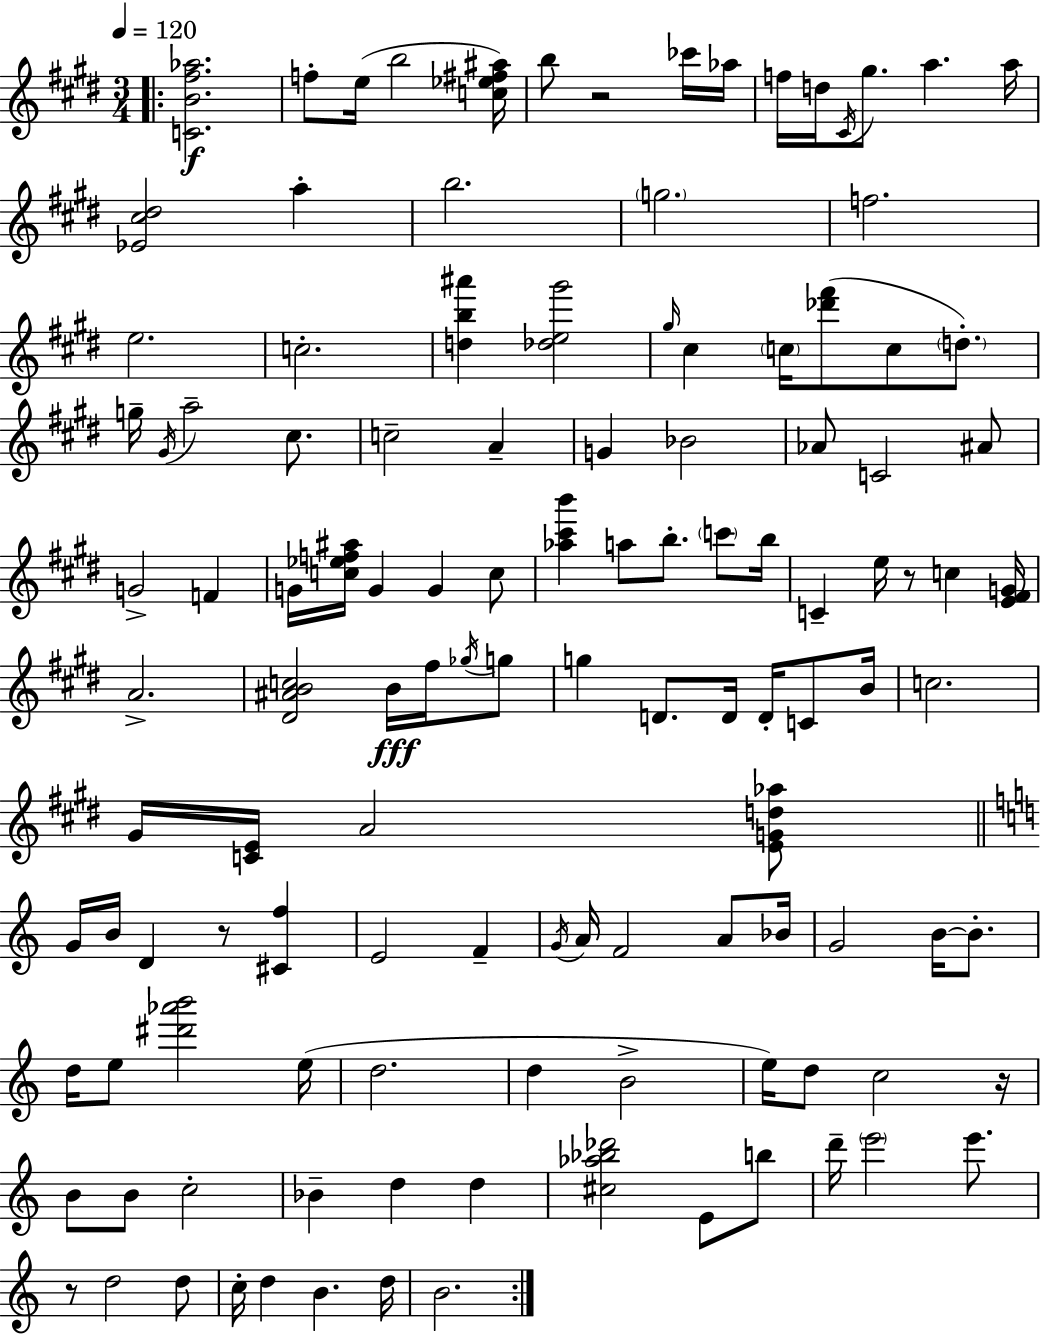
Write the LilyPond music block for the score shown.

{
  \clef treble
  \numericTimeSignature
  \time 3/4
  \key e \major
  \tempo 4 = 120
  \repeat volta 2 { \bar ".|:" <c' b' fis'' aes''>2.\f | f''8-. e''16( b''2 <c'' ees'' fis'' ais''>16) | b''8 r2 ces'''16 aes''16 | f''16 d''16 \acciaccatura { cis'16 } gis''8. a''4. a''16 | \break <ees' cis'' dis''>2 a''4-. | b''2. | \parenthesize g''2. | f''2. | \break e''2. | c''2.-. | <d'' b'' ais'''>4 <des'' e'' gis'''>2 | \grace { gis''16 } cis''4 \parenthesize c''16 <des''' fis'''>8( c''8 \parenthesize d''8.-.) | \break g''16-- \acciaccatura { gis'16 } a''2-- cis''8. | c''2-- a'4-- | g'4 bes'2 | aes'8 c'2 ais'8 | \break g'2-> f'4 | g'16 <c'' ees'' f'' ais''>16 g'4 g'4 c''8 | <aes'' cis''' b'''>4 a''8 b''8.-. \parenthesize c'''8 b''16 | c'4-- e''16 r8 c''4 <e' fis' g'>16 | \break a'2.-> | <dis' ais' b' c''>2 b'16\fff fis''16 \acciaccatura { ges''16 } g''8 | g''4 d'8. d'16 d'16-. c'8 b'16 | c''2. | \break gis'16 <c' e'>16 a'2 <e' g' d'' aes''>8 | \bar "||" \break \key c \major g'16 b'16 d'4 r8 <cis' f''>4 | e'2 f'4-- | \acciaccatura { g'16 } a'16 f'2 a'8 bes'16 | g'2 b'16~ b'8.-. | \break d''16 e''8 <dis''' aes''' b'''>2 e''16( | d''2. | d''4 b'2-> | e''16) d''8 c''2 r16 | \break b'8 b'8 c''2-. | bes'4-- d''4 d''4 | <cis'' aes'' bes'' des'''>2 e'8 b''8 | d'''16-- \parenthesize e'''2 e'''8. | \break r8 d''2 d''8 | c''16-. d''4 b'4. d''16 | b'2. | }
}